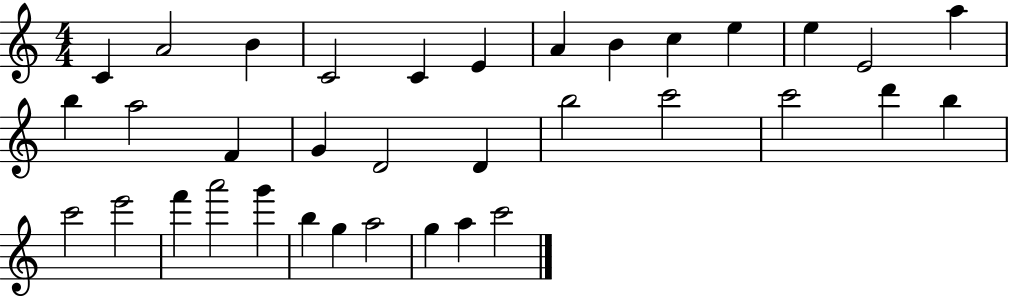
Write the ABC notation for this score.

X:1
T:
M:4/4
L:1/8
K:C
C2 A4 B2 | C4 C2 E2 | A2 B2 c2 e2 | e2 E4 a2 |
b2 a4 F2 | G2 D4 D2 | b4 c'4 | c'4 d'2 b2 |
c'4 e'4 | f'2 a'4 g'2 | b2 g2 a4 | g2 a2 c'4 |]